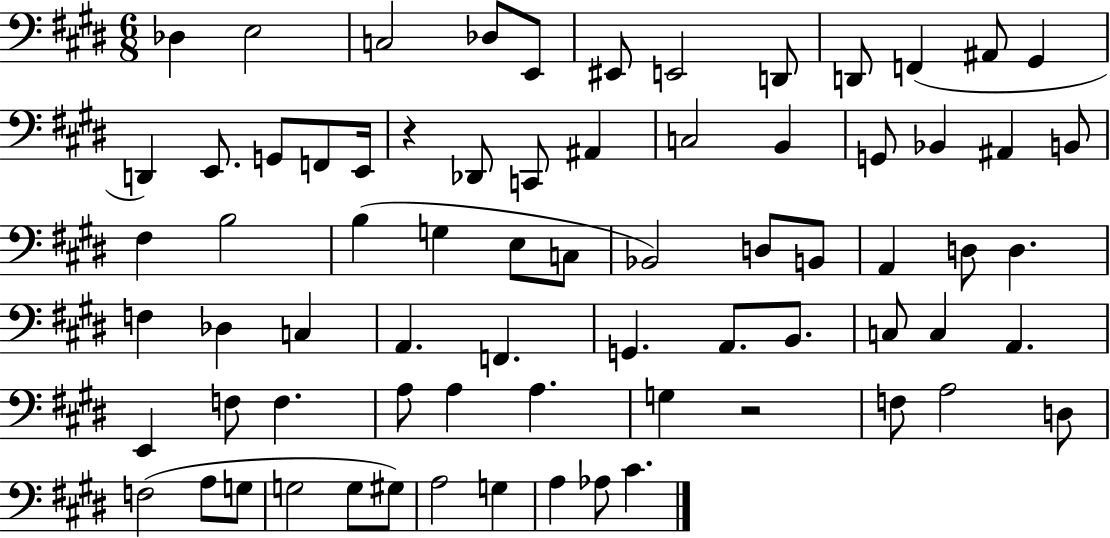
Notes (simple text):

Db3/q E3/h C3/h Db3/e E2/e E#2/e E2/h D2/e D2/e F2/q A#2/e G#2/q D2/q E2/e. G2/e F2/e E2/s R/q Db2/e C2/e A#2/q C3/h B2/q G2/e Bb2/q A#2/q B2/e F#3/q B3/h B3/q G3/q E3/e C3/e Bb2/h D3/e B2/e A2/q D3/e D3/q. F3/q Db3/q C3/q A2/q. F2/q. G2/q. A2/e. B2/e. C3/e C3/q A2/q. E2/q F3/e F3/q. A3/e A3/q A3/q. G3/q R/h F3/e A3/h D3/e F3/h A3/e G3/e G3/h G3/e G#3/e A3/h G3/q A3/q Ab3/e C#4/q.